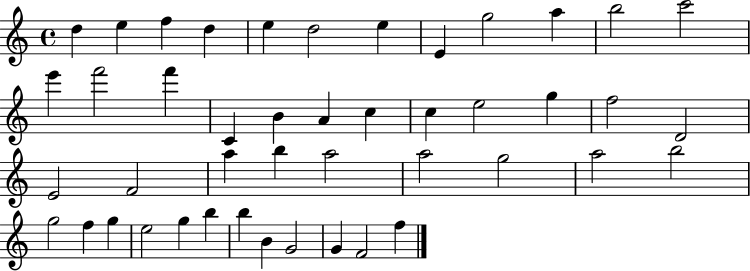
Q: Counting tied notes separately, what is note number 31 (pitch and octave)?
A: G5